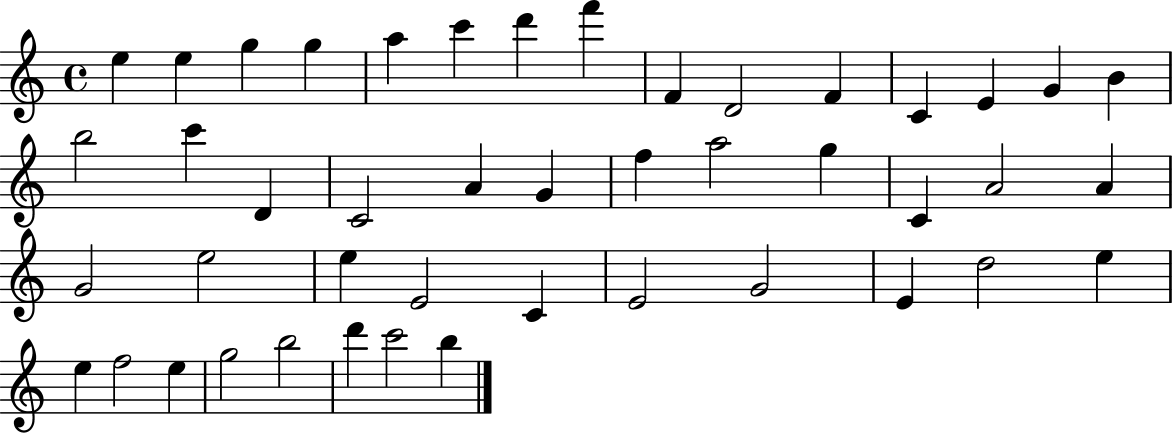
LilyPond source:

{
  \clef treble
  \time 4/4
  \defaultTimeSignature
  \key c \major
  e''4 e''4 g''4 g''4 | a''4 c'''4 d'''4 f'''4 | f'4 d'2 f'4 | c'4 e'4 g'4 b'4 | \break b''2 c'''4 d'4 | c'2 a'4 g'4 | f''4 a''2 g''4 | c'4 a'2 a'4 | \break g'2 e''2 | e''4 e'2 c'4 | e'2 g'2 | e'4 d''2 e''4 | \break e''4 f''2 e''4 | g''2 b''2 | d'''4 c'''2 b''4 | \bar "|."
}